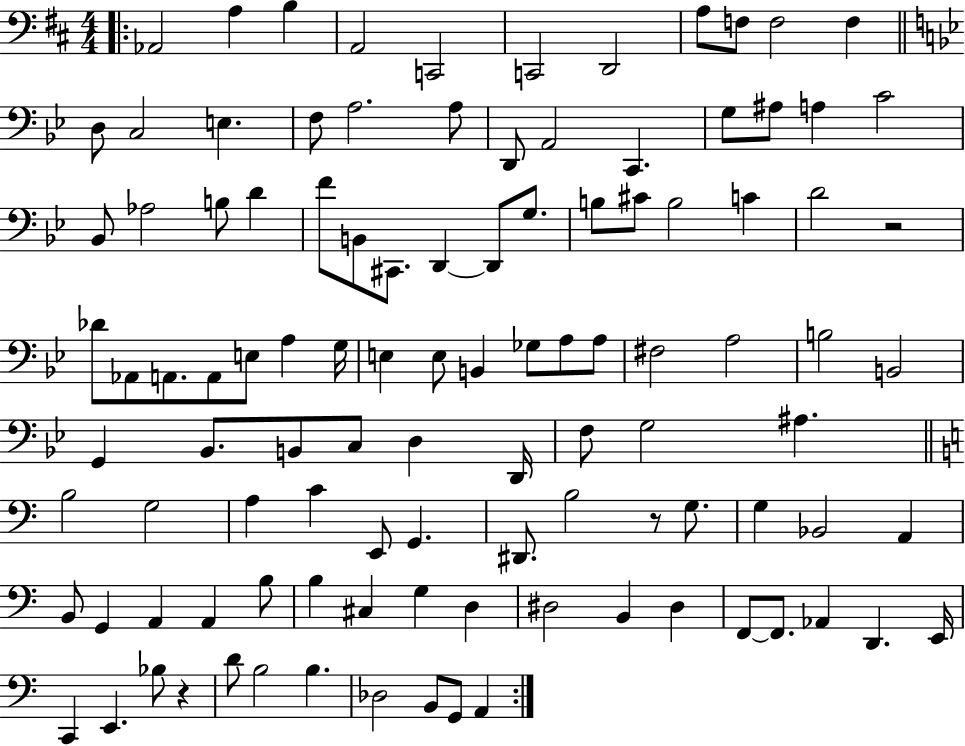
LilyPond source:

{
  \clef bass
  \numericTimeSignature
  \time 4/4
  \key d \major
  \repeat volta 2 { \bar ".|:" aes,2 a4 b4 | a,2 c,2 | c,2 d,2 | a8 f8 f2 f4 | \break \bar "||" \break \key bes \major d8 c2 e4. | f8 a2. a8 | d,8 a,2 c,4. | g8 ais8 a4 c'2 | \break bes,8 aes2 b8 d'4 | f'8 b,8 cis,8. d,4~ d,8 g8. | b8 cis'8 b2 c'4 | d'2 r2 | \break des'8 aes,8 a,8. a,8 e8 a4 g16 | e4 e8 b,4 ges8 a8 a8 | fis2 a2 | b2 b,2 | \break g,4 bes,8. b,8 c8 d4 d,16 | f8 g2 ais4. | \bar "||" \break \key c \major b2 g2 | a4 c'4 e,8 g,4. | dis,8. b2 r8 g8. | g4 bes,2 a,4 | \break b,8 g,4 a,4 a,4 b8 | b4 cis4 g4 d4 | dis2 b,4 dis4 | f,8~ f,8. aes,4 d,4. e,16 | \break c,4 e,4. bes8 r4 | d'8 b2 b4. | des2 b,8 g,8 a,4 | }
}